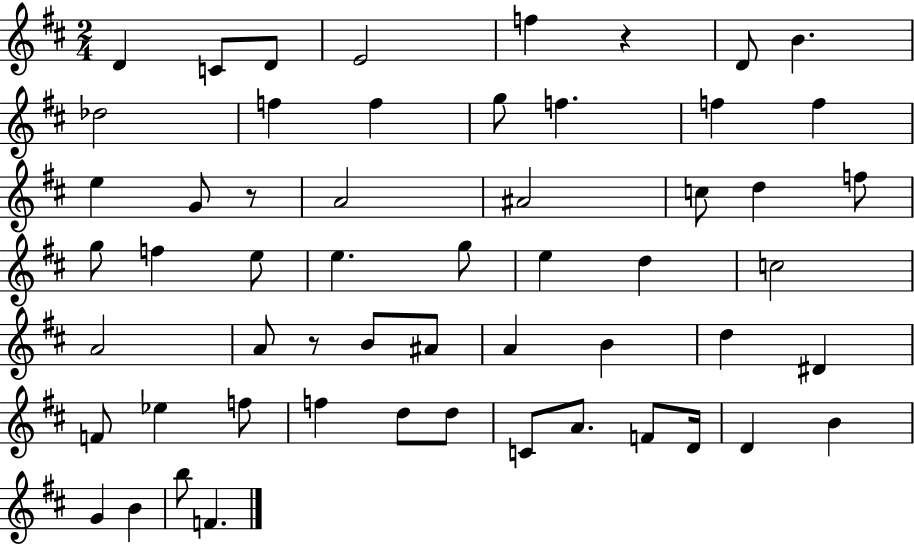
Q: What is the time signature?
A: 2/4